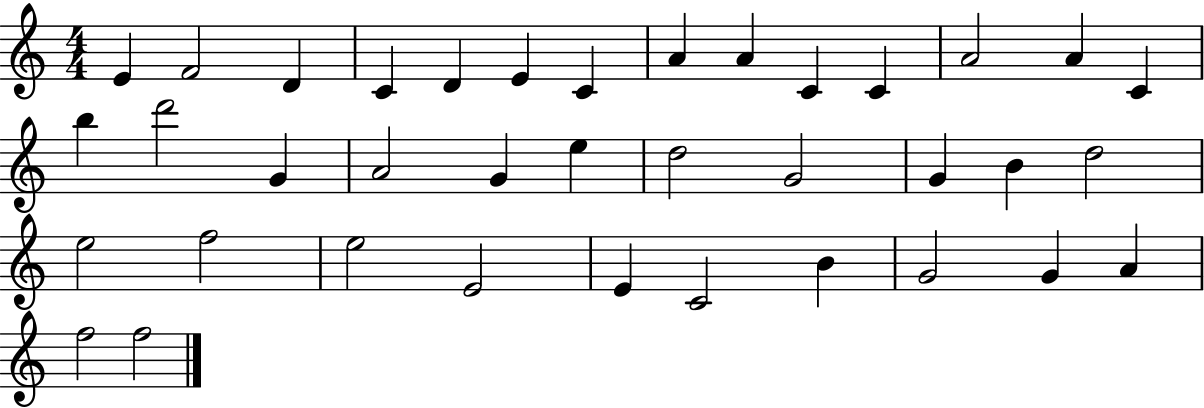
X:1
T:
M:4/4
L:1/8
K:C
E2 F4 D2 | C2 D2 E2 C2 | A2 A2 C2 C2 | A4 A2 C2 |
b2 d'4 G2 | A4 G2 e2 | d4 G4 | G2 B2 d4 |
e4 f4 | e4 E4 | E2 C4 B2 | G4 G2 A2 |
f4 f4 |]